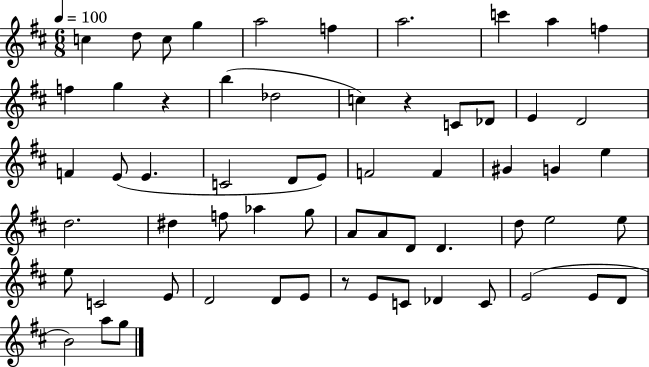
{
  \clef treble
  \numericTimeSignature
  \time 6/8
  \key d \major
  \tempo 4 = 100
  c''4 d''8 c''8 g''4 | a''2 f''4 | a''2. | c'''4 a''4 f''4 | \break f''4 g''4 r4 | b''4( des''2 | c''4) r4 c'8 des'8 | e'4 d'2 | \break f'4 e'8( e'4. | c'2 d'8 e'8) | f'2 f'4 | gis'4 g'4 e''4 | \break d''2. | dis''4 f''8 aes''4 g''8 | a'8 a'8 d'8 d'4. | d''8 e''2 e''8 | \break e''8 c'2 e'8 | d'2 d'8 e'8 | r8 e'8 c'8 des'4 c'8 | e'2( e'8 d'8 | \break b'2) a''8 g''8 | \bar "|."
}